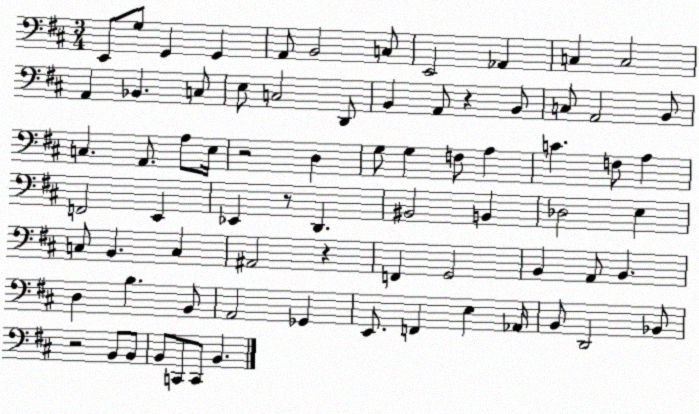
X:1
T:
M:3/4
L:1/8
K:D clef=bass
E,, G, G,,2 G,,2 | A,, B,,4 =C, | E,,4 _A,,2 | =C,2 =C,4 |
A,,2 _B,,3 =C, | E, =C,4 D,, | B,,2 A,, z2 B,, | =C, A,,4 B,, |
=C,3 A,,3/2 A, E,/2 | z4 D,2 | G, G,2 =F, A,2 | =C3 =F, A,2 |
=F,,4 E,,2 | _E,,2 z D,,3 | ^B,,4 =B,,2 | _D,4 E,2 |
=C, B,,3 =C,2 | ^A,,4 z2 | =F,,2 G,,4 | B,,2 A,, B,,3 |
D,2 B,3 B,, | A,,4 _G,,2 | E,,3/2 =F,,2 E,2 _A,,/2 | B,, D,,4 _B,, |
z4 B,, B,, | B,, =C,, =C,, B,,3 |]